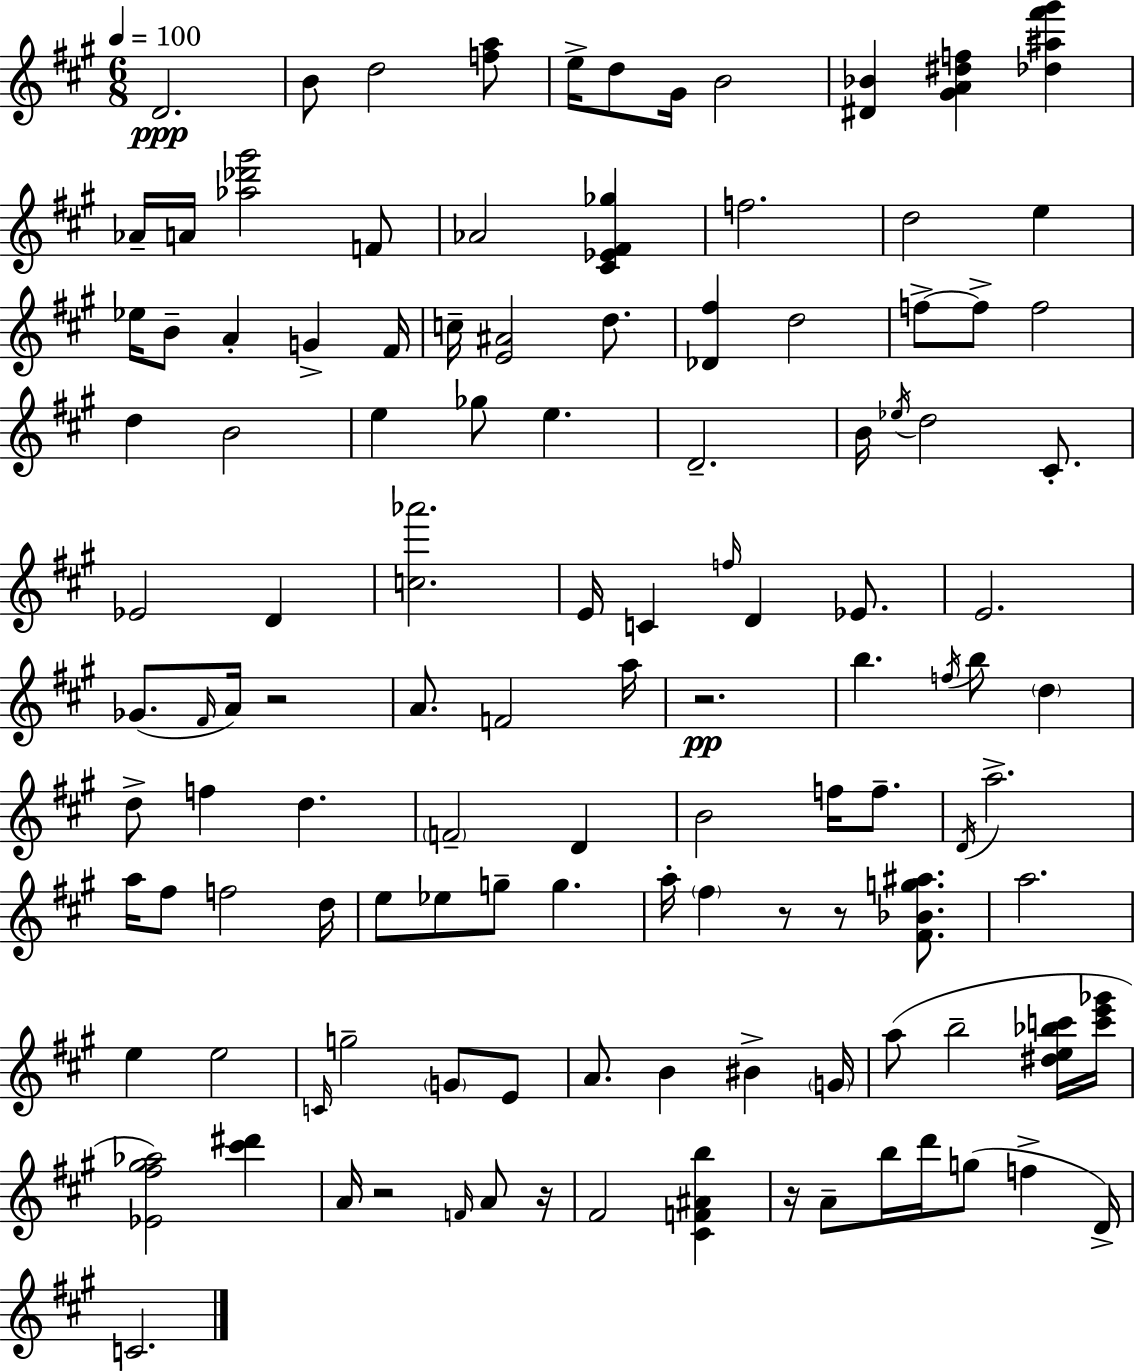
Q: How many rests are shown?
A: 7